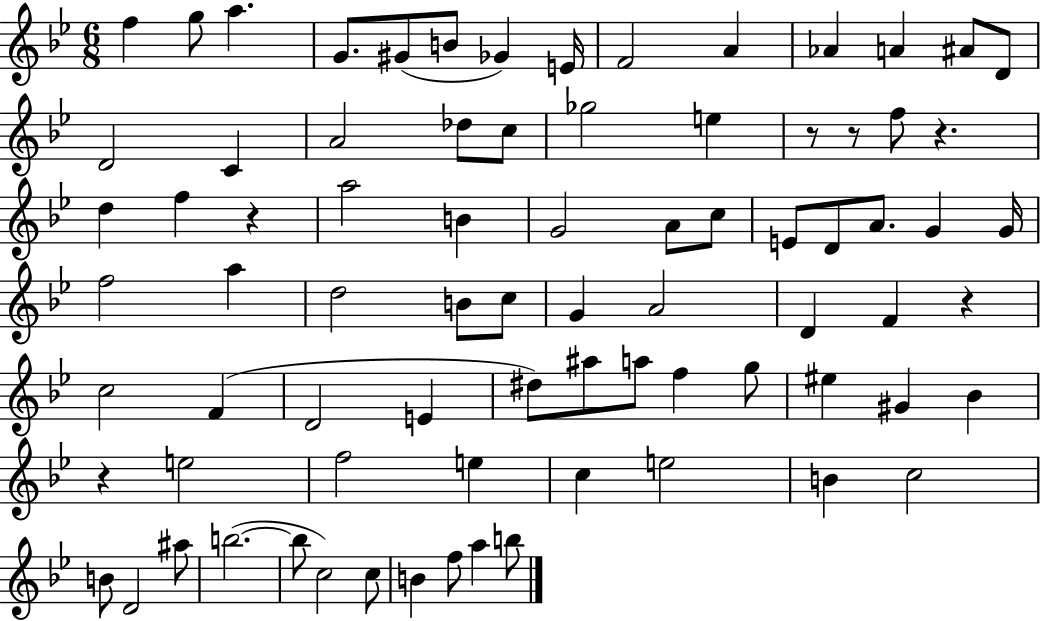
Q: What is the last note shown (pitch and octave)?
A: B5